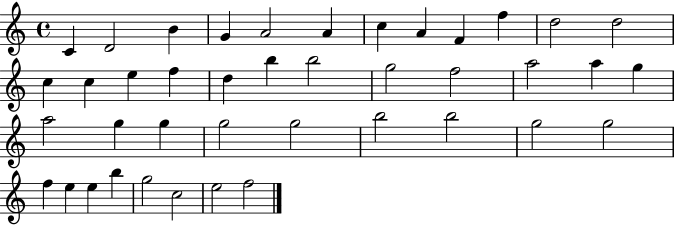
{
  \clef treble
  \time 4/4
  \defaultTimeSignature
  \key c \major
  c'4 d'2 b'4 | g'4 a'2 a'4 | c''4 a'4 f'4 f''4 | d''2 d''2 | \break c''4 c''4 e''4 f''4 | d''4 b''4 b''2 | g''2 f''2 | a''2 a''4 g''4 | \break a''2 g''4 g''4 | g''2 g''2 | b''2 b''2 | g''2 g''2 | \break f''4 e''4 e''4 b''4 | g''2 c''2 | e''2 f''2 | \bar "|."
}